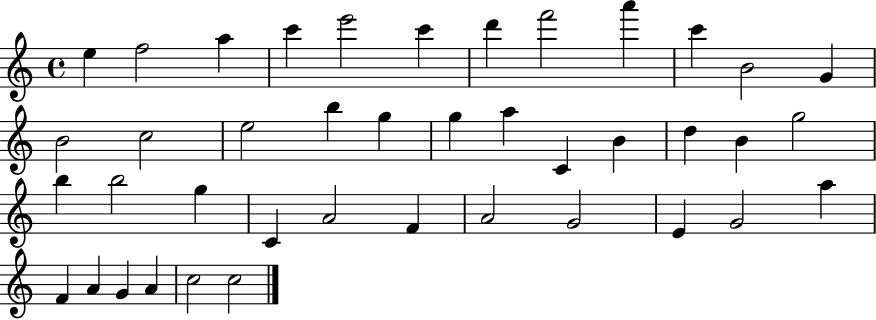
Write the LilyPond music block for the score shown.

{
  \clef treble
  \time 4/4
  \defaultTimeSignature
  \key c \major
  e''4 f''2 a''4 | c'''4 e'''2 c'''4 | d'''4 f'''2 a'''4 | c'''4 b'2 g'4 | \break b'2 c''2 | e''2 b''4 g''4 | g''4 a''4 c'4 b'4 | d''4 b'4 g''2 | \break b''4 b''2 g''4 | c'4 a'2 f'4 | a'2 g'2 | e'4 g'2 a''4 | \break f'4 a'4 g'4 a'4 | c''2 c''2 | \bar "|."
}